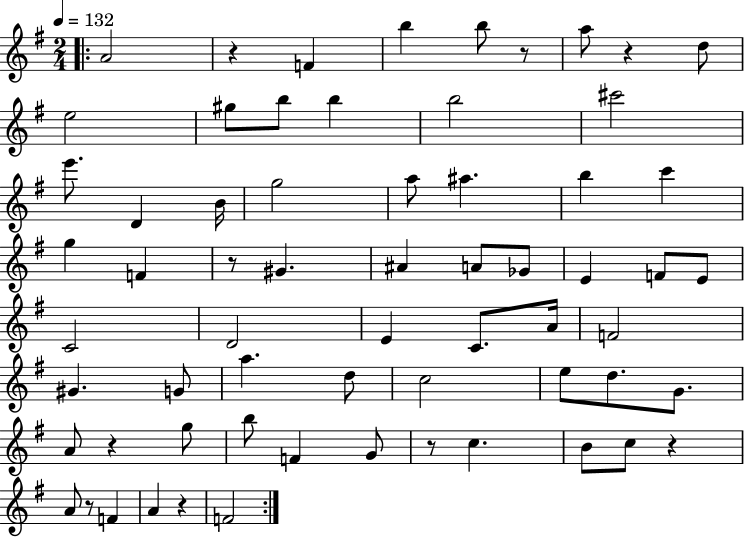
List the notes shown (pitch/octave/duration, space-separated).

A4/h R/q F4/q B5/q B5/e R/e A5/e R/q D5/e E5/h G#5/e B5/e B5/q B5/h C#6/h E6/e. D4/q B4/s G5/h A5/e A#5/q. B5/q C6/q G5/q F4/q R/e G#4/q. A#4/q A4/e Gb4/e E4/q F4/e E4/e C4/h D4/h E4/q C4/e. A4/s F4/h G#4/q. G4/e A5/q. D5/e C5/h E5/e D5/e. G4/e. A4/e R/q G5/e B5/e F4/q G4/e R/e C5/q. B4/e C5/e R/q A4/e R/e F4/q A4/q R/q F4/h